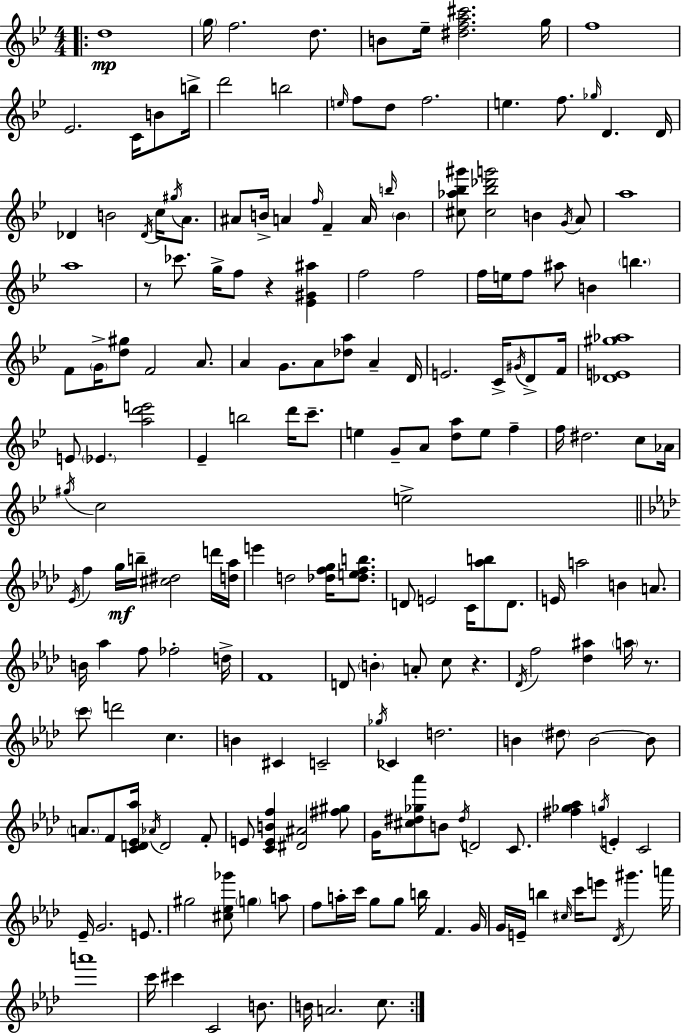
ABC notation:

X:1
T:
M:4/4
L:1/8
K:Gm
|: !mp!d8 | g/2 f6 d3/2 | =B !tenuto!e/2 [^dfa^c']6 g/2 | f8 |
E6 C/2 =B !accent!=b/2 | d'4 =b4 | {=e/2} f d f6 | =e3 f3/2 {_g/2} D3 D/2 |
_D2 =B4 {/_D/2} c/2 {/^g/2} A3/2 | ^A !accent!=B/2 =A2 {f/2} !tenuto!F2 =A/2 {=b/2} =B2 | [^c_ab^g'] [^cb_d'=g']4 =B2 {/=G/2} =A | a8 |
a8 | z _c'3/2 !accent!g/2 f z2 [E^G^a]2 | f4 f4 | f/2 =e/2 f ^a =B2 =b3 |
F !accent!G/2 [d^g] F4 A3/2 | A2 G3/2 A [_da] !tenuto!A2 =D/2 | =E6 !accent!C/2 {/^G/2} !accent!D F/2 | [_D=E^g_a]8 |
=E _E3 [ad'=e']4 | !tenuto!E2 =b4 d'/2 !tenuto!c'3/2 | =e2 !tenuto!G A [da] =e !tenuto!f2 | f/2 ^d6 c _A/2 |
{/^g/2} c4 !accent!=e4 ||
K:Ab
{/E/2} f2 !mf!g/2 !tenuto!=b/2 [^c^d]4 =d'/2 [=da]/2 | =e'2 =d4 [_dfg]/2 [_d=ef=b]3/2 | =D =E4 C/2 [a=b] =D3/2 | =E/2 =a4 =B2 =A3/2 |
=B/2 a2 f ._f4 !accent!=d/2 | F8 | =D .=B2 .=A c z3 | {/D/2} f4 [d^a]2 =a/2 z3/2 |
c' =d'4 c3 | =B2 ^C2 !tenuto!=C4 | {/_g/2} _C2 =d6 | =B2 ^d =B4- =B |
=A3/2 F [C=DE_a]/2 {/_A/2} =D4 .F | =E [C=E=Bf]2 [^D^A]4 [^f^g] | G/2 [^c^d_ga'] =B {/^d/2} =D4 =C3/2 | [^f_ga]2 {/=g/2} .=E2 C4 |
!tenuto!E/2 G6 =E3/2 | ^g4 [^ce_g'] =g2 =a | f .=a/2 c'/2 g g =b/2 F3 G/2 | G/2 !tenuto!=E/2 =b2 {^c/2} =c'/2 =e' {/D/2} ^g'3 =a'/2 |
=a'8 | c'/2 ^c'2 =C4 =B3/2 | =B/2 =A6 c3/2 :|